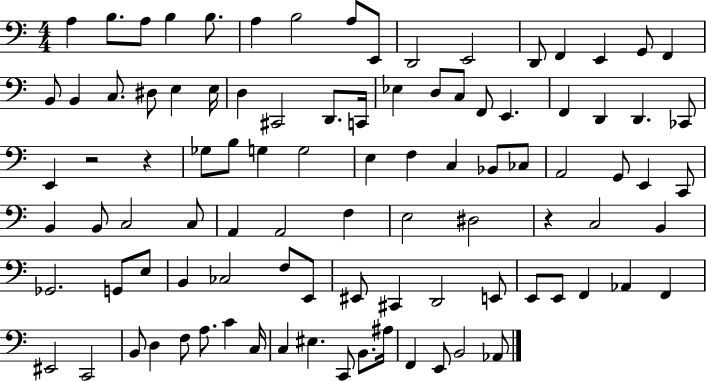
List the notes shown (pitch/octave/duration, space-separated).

A3/q B3/e. A3/e B3/q B3/e. A3/q B3/h A3/e E2/e D2/h E2/h D2/e F2/q E2/q G2/e F2/q B2/e B2/q C3/e. D#3/e E3/q E3/s D3/q C#2/h D2/e. C2/s Eb3/q D3/e C3/e F2/e E2/q. F2/q D2/q D2/q. Cb2/e E2/q R/h R/q Gb3/e B3/e G3/q G3/h E3/q F3/q C3/q Bb2/e Cb3/e A2/h G2/e E2/q C2/e B2/q B2/e C3/h C3/e A2/q A2/h F3/q E3/h D#3/h R/q C3/h B2/q Gb2/h. G2/e E3/e B2/q Cb3/h F3/e E2/e E#2/e C#2/q D2/h E2/e E2/e E2/e F2/q Ab2/q F2/q E#2/h C2/h B2/e D3/q F3/e A3/e. C4/q C3/s C3/q E#3/q. C2/e B2/e. A#3/s F2/q E2/e B2/h Ab2/e